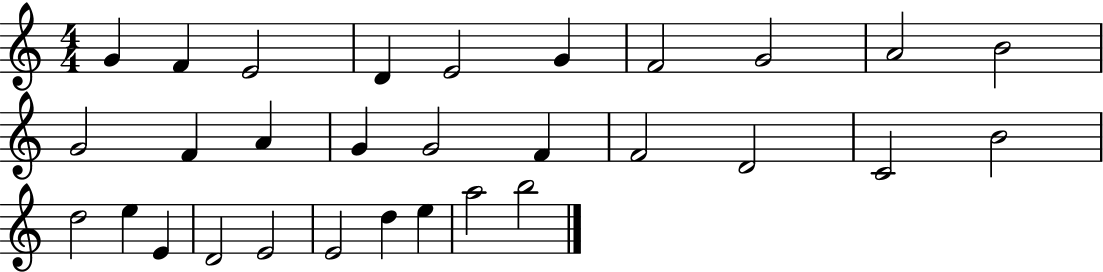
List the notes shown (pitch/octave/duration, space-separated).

G4/q F4/q E4/h D4/q E4/h G4/q F4/h G4/h A4/h B4/h G4/h F4/q A4/q G4/q G4/h F4/q F4/h D4/h C4/h B4/h D5/h E5/q E4/q D4/h E4/h E4/h D5/q E5/q A5/h B5/h